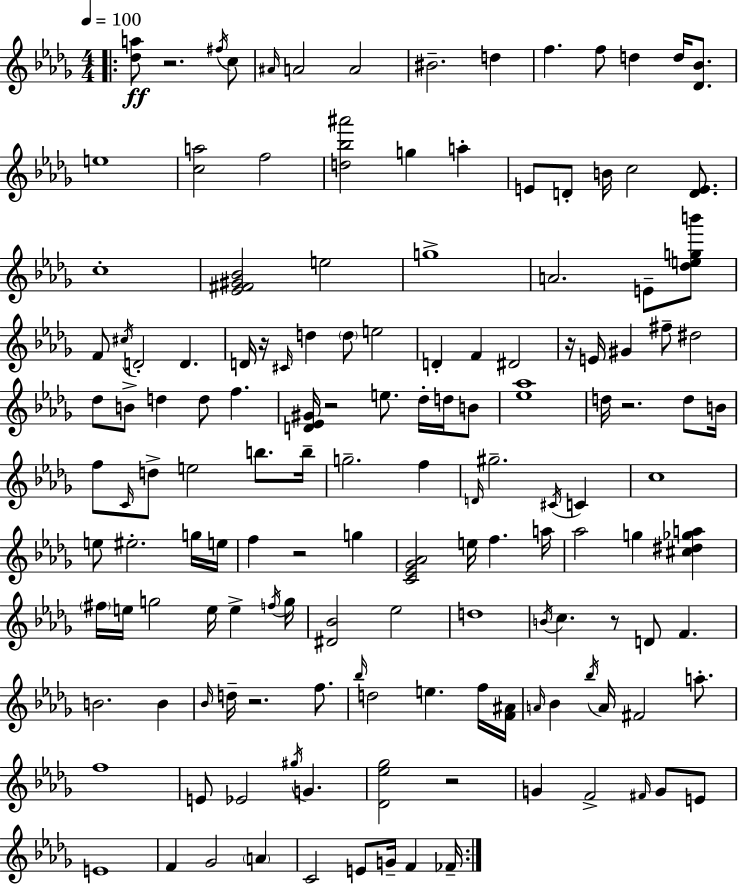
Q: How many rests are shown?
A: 9